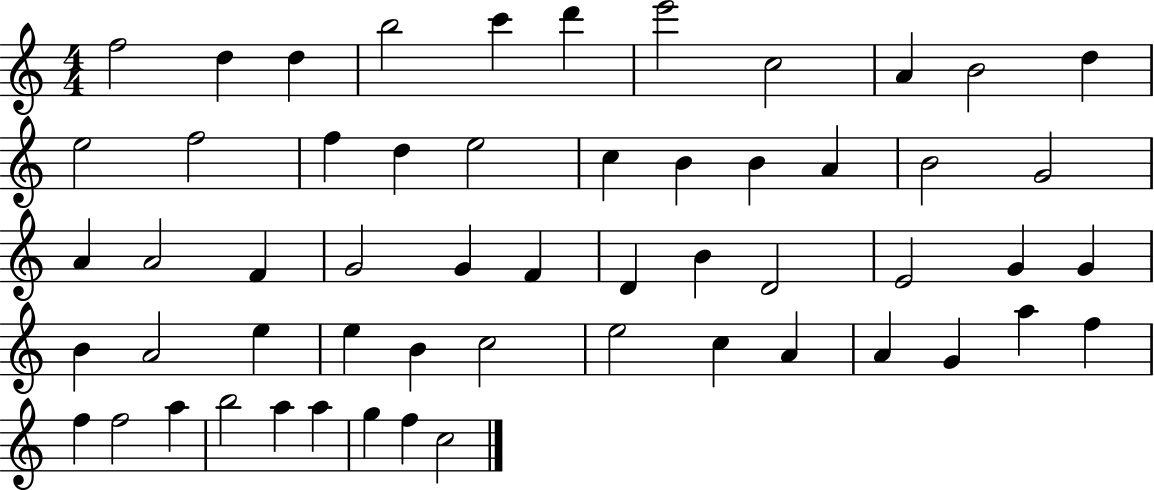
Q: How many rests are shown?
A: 0